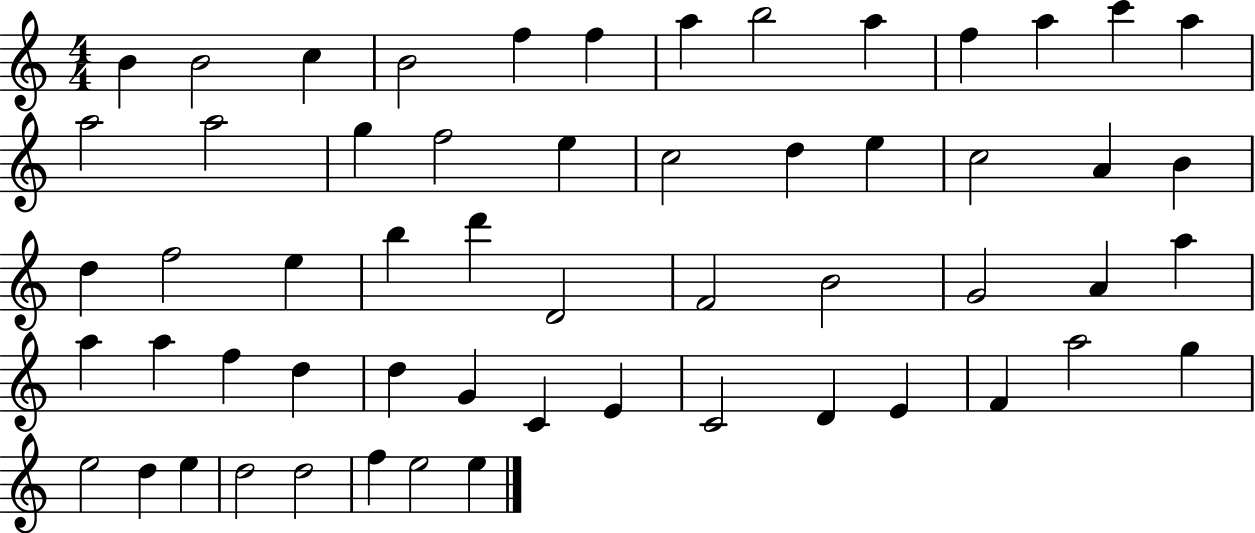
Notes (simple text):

B4/q B4/h C5/q B4/h F5/q F5/q A5/q B5/h A5/q F5/q A5/q C6/q A5/q A5/h A5/h G5/q F5/h E5/q C5/h D5/q E5/q C5/h A4/q B4/q D5/q F5/h E5/q B5/q D6/q D4/h F4/h B4/h G4/h A4/q A5/q A5/q A5/q F5/q D5/q D5/q G4/q C4/q E4/q C4/h D4/q E4/q F4/q A5/h G5/q E5/h D5/q E5/q D5/h D5/h F5/q E5/h E5/q